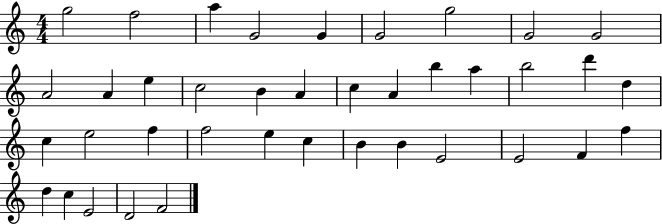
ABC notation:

X:1
T:
M:4/4
L:1/8
K:C
g4 f4 | a2 G4 G2 | G4 g4 | G4 G4 |
A4 A2 e2 | c4 B2 A2 | c2 A2 b2 a2 | b4 d'2 d2 |
c2 e4 f2 | f4 e2 c2 | B2 B2 E4 | E4 F2 f2 |
d2 c2 E4 | D4 F4 |]